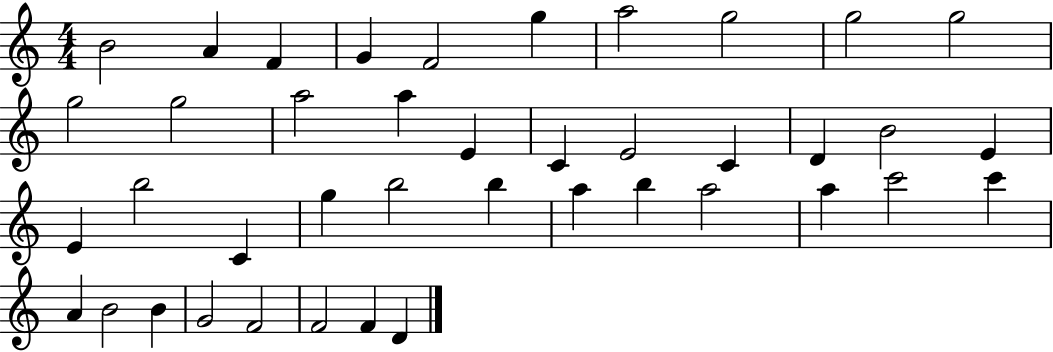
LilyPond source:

{
  \clef treble
  \numericTimeSignature
  \time 4/4
  \key c \major
  b'2 a'4 f'4 | g'4 f'2 g''4 | a''2 g''2 | g''2 g''2 | \break g''2 g''2 | a''2 a''4 e'4 | c'4 e'2 c'4 | d'4 b'2 e'4 | \break e'4 b''2 c'4 | g''4 b''2 b''4 | a''4 b''4 a''2 | a''4 c'''2 c'''4 | \break a'4 b'2 b'4 | g'2 f'2 | f'2 f'4 d'4 | \bar "|."
}